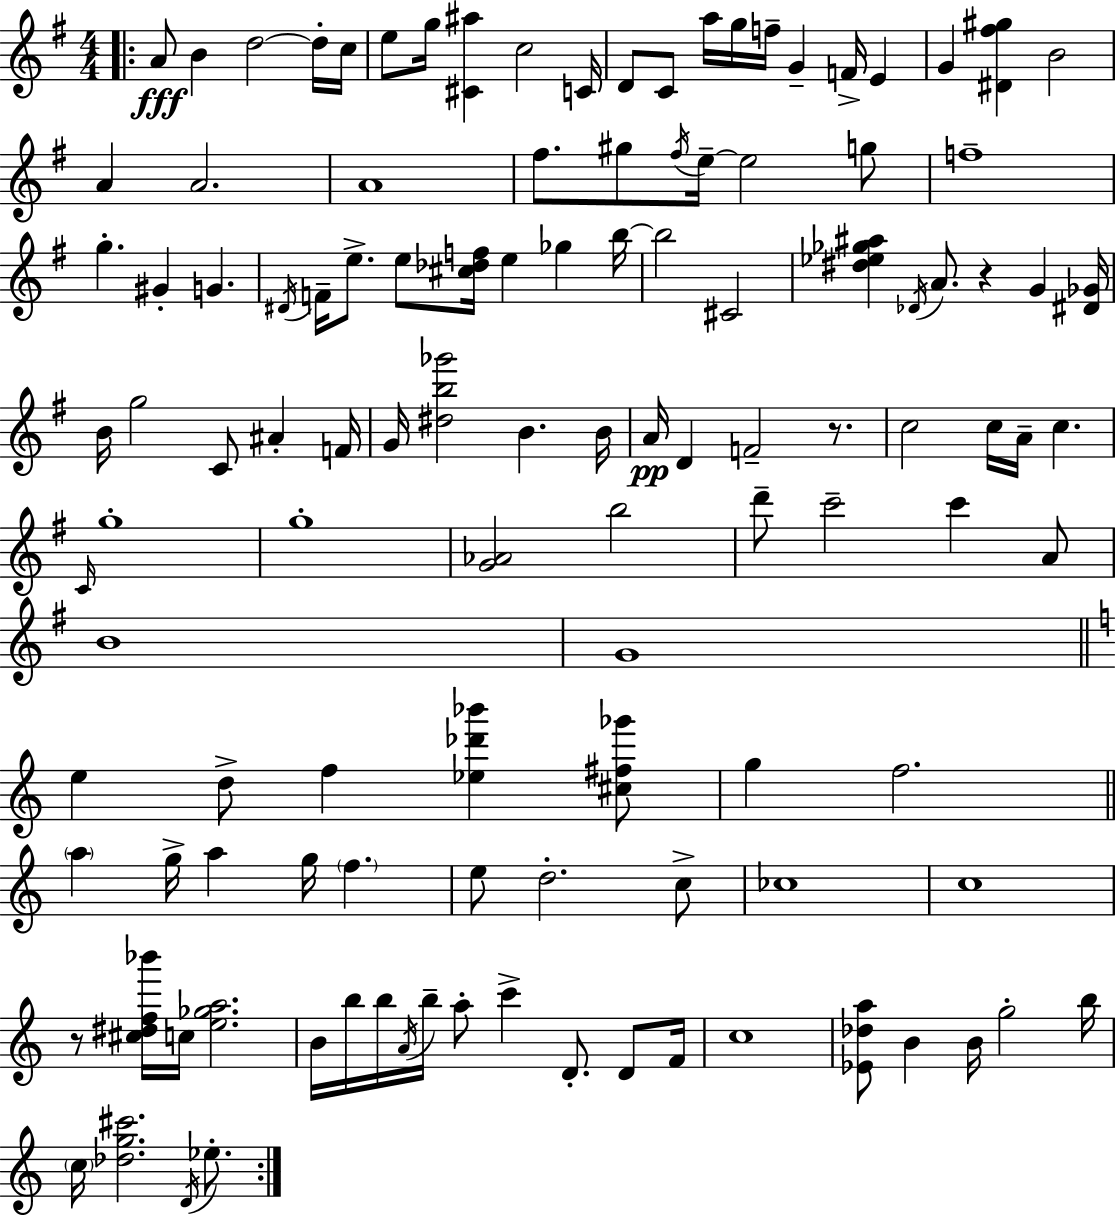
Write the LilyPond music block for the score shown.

{
  \clef treble
  \numericTimeSignature
  \time 4/4
  \key g \major
  \repeat volta 2 { \bar ".|:" a'8\fff b'4 d''2~ d''16-. c''16 | e''8 g''16 <cis' ais''>4 c''2 c'16 | d'8 c'8 a''16 g''16 f''16-- g'4-- f'16-> e'4 | g'4 <dis' fis'' gis''>4 b'2 | \break a'4 a'2. | a'1 | fis''8. gis''8 \acciaccatura { fis''16 } e''16--~ e''2 g''8 | f''1-- | \break g''4.-. gis'4-. g'4. | \acciaccatura { dis'16 } f'16-- e''8.-> e''8 <cis'' des'' f''>16 e''4 ges''4 b''16~ | b''2 cis'2 | <dis'' ees'' ges'' ais''>4 \acciaccatura { des'16 } a'8. r4 g'4 <dis' ges'>16 | \break b'16 g''2 c'8 ais'4-. f'16 | g'16 <dis'' b'' ges'''>2 b'4. b'16 | a'16\pp d'4 f'2-- r8. | c''2 c''16 a'16-- c''4. | \break \grace { c'16 } g''1-. | g''1-. | <g' aes'>2 b''2 | d'''8-- c'''2-- c'''4 a'8 | \break b'1 | g'1 | \bar "||" \break \key a \minor e''4 d''8-> f''4 <ees'' des''' bes'''>4 <cis'' fis'' ges'''>8 | g''4 f''2. | \bar "||" \break \key a \minor \parenthesize a''4 g''16-> a''4 g''16 \parenthesize f''4. | e''8 d''2.-. c''8-> | ces''1 | c''1 | \break r8 <cis'' dis'' f'' bes'''>16 c''16 <e'' ges'' a''>2. | b'16 b''16 b''16 \acciaccatura { a'16 } b''16-- a''8-. c'''4-> d'8.-. d'8 f'16 | c''1 | <ees' des'' a''>8 b'4 b'16 g''2-. b''16 | \break \parenthesize c''16 <des'' g'' cis'''>2. \acciaccatura { d'16 } ees''8.-. | }
}